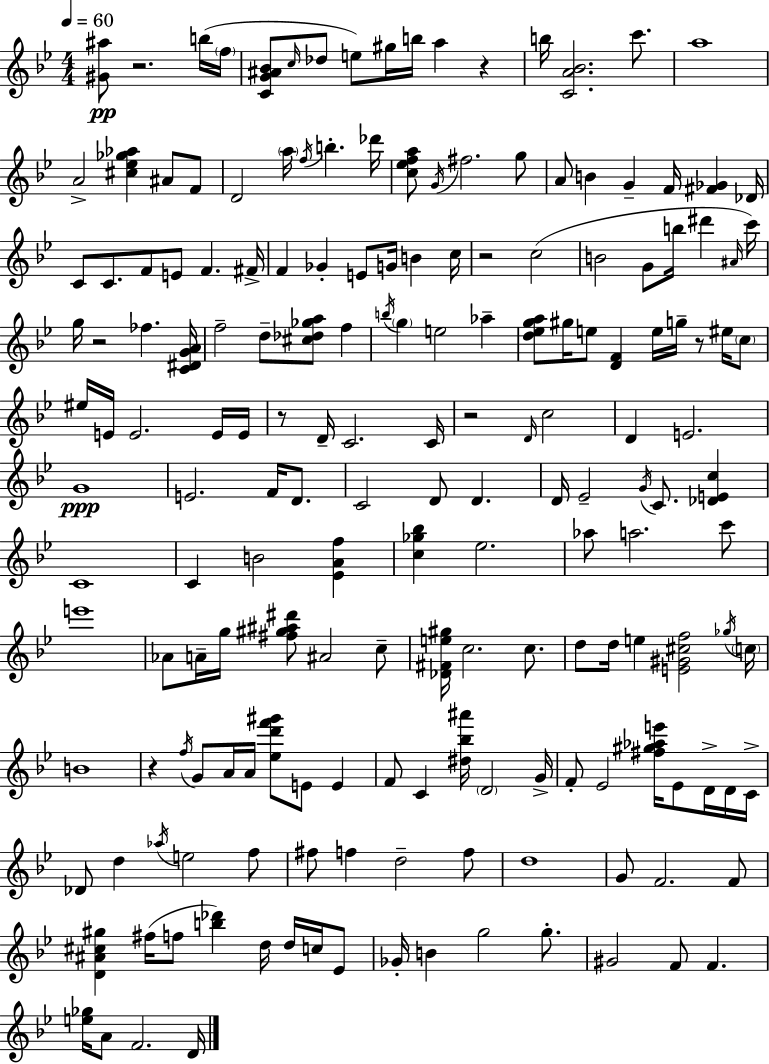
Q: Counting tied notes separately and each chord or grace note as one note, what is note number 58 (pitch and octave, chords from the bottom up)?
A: [C#5,Db5,Gb5,A5]